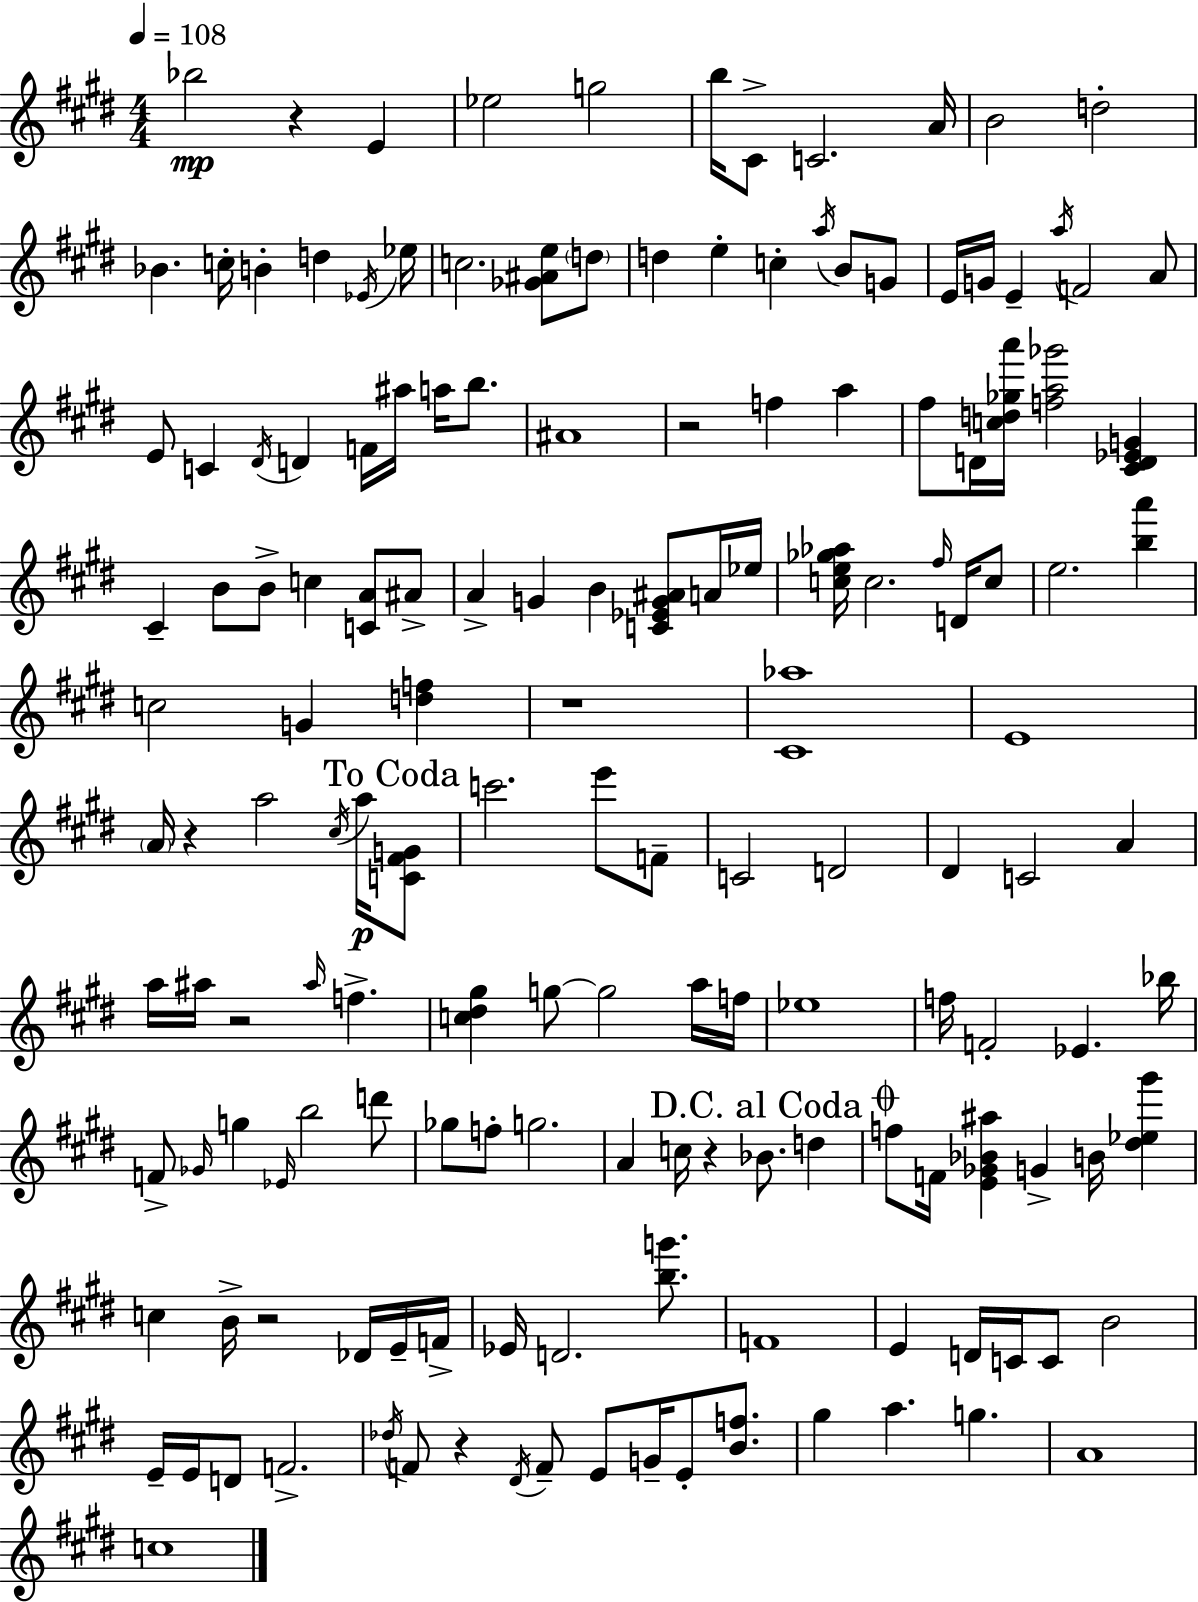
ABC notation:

X:1
T:
M:4/4
L:1/8
Q:1/4=108
K:E
!mp!_b4 z2 E2 | _e4 =g4 | b/2 !accent!C =C6 A/2 | B4 .=d4 |
_B3 .=c/2 .=B2 =d2 {/_E/2} _e/2 | =c6 [_G^Ae] =d | =d2 .e2 .=c2 {/a/2} B =G | E/2 =G/2 !tenuto!E2 {/a/2} =F4 A |
E =C2 {/D/2} =D2 =F/2 ^a/2 =a/2 b3/2 | ^A8 | z4 =f2 a2 | f =D/2 [=c=d_ga']/2 [=fa_g']4 [^C=D_E=G]2 |
!tenuto!C2 B !accent!B =c2 [=CA] !accent!^A | !accent!A2 =G2 B2 [=C_E=G^A] =A/2 _e/2 | [=ce_g_a]/2 =c6 {f/2} =D/2 =c | e6 [ba']2 |
=c4 =G2 [=d=f]2 | z8 | [C_a]8 | E8 |
A/2 z2 a4 {/c/2} !p!a/2 [=CF=G] "^To Coda"| =c'6 e' !tenuto!=F | =C4 =D4 | D2 =C4 A2 |
a/2 ^a/2 z4 {^a/2} !accent!=f3 | [=cdg]2 =g- =g4 a/2 =f/2 | _e8 | =f/2 .=F4 _E3 _b/2 |
!accent!=F {_G/2} =g2 {_E/2} b4 =d' | _g .=f =g6 | A2 =c/2 z2 _B3/2 =d2 "^D.C. al Coda"| !coda!=f =F/2 [E_G_B^a]2 !accent!=G2 =B/2 [d_e^g']2 |
=c2 !accent!B/2 z4 _D/2 !tenuto!E/2 !accent!=F/2 | _E/2 =D6 [b=g']3/2 | =F8 | E2 =D/2 =C/2 =C B4 |
!tenuto!E/2 E/2 =D !accent!=F6 | {/_d/2} =F z2 {/^D/2} !tenuto!=F E !tenuto!=G/2 .E [B=f]3/2 | g2 a3 =g3 | A8 |
=c8 |]